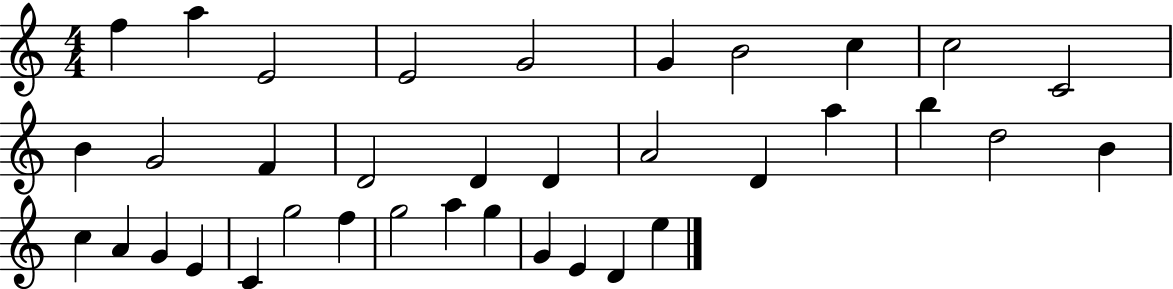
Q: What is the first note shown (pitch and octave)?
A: F5